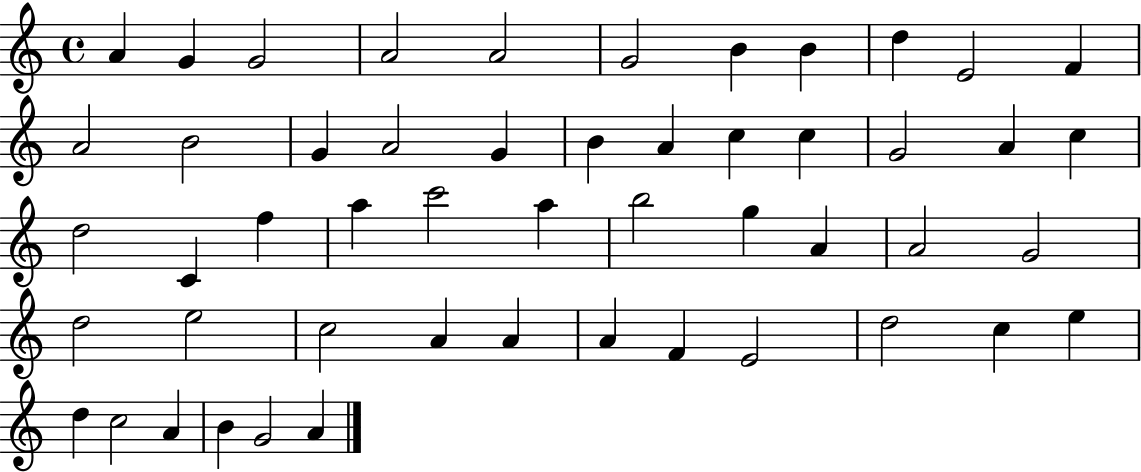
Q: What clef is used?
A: treble